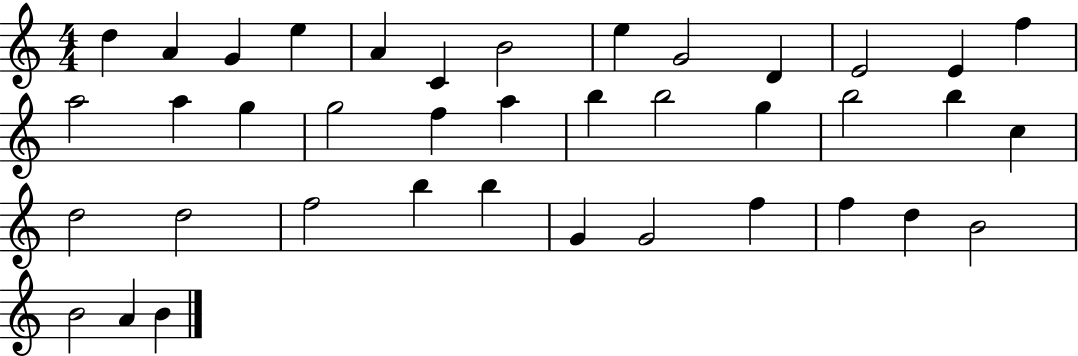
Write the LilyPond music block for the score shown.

{
  \clef treble
  \numericTimeSignature
  \time 4/4
  \key c \major
  d''4 a'4 g'4 e''4 | a'4 c'4 b'2 | e''4 g'2 d'4 | e'2 e'4 f''4 | \break a''2 a''4 g''4 | g''2 f''4 a''4 | b''4 b''2 g''4 | b''2 b''4 c''4 | \break d''2 d''2 | f''2 b''4 b''4 | g'4 g'2 f''4 | f''4 d''4 b'2 | \break b'2 a'4 b'4 | \bar "|."
}